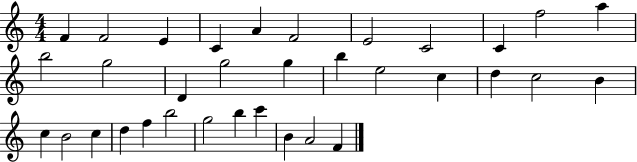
X:1
T:
M:4/4
L:1/8
K:C
F2 F4 E2 | C2 A2 F4 | E4 C4 | C2 f4 a2 |
b4 g4 | D2 g4 g2 | b2 e4 c2 | d2 c4 B2 |
c2 B4 c2 | d2 f2 b4 | g4 b2 c'2 | B2 A4 F2 |]